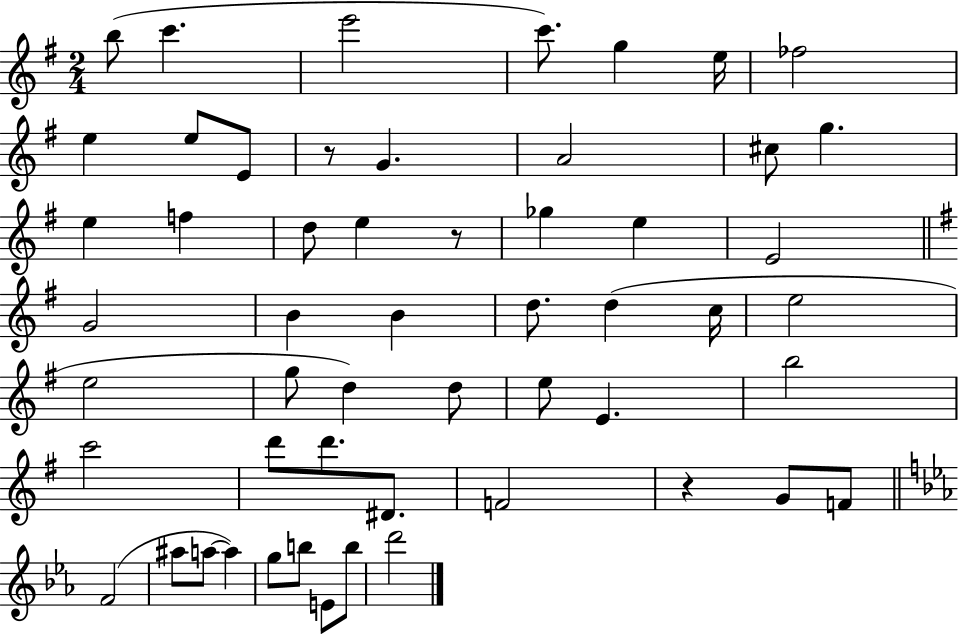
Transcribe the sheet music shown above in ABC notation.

X:1
T:
M:2/4
L:1/8
K:G
(b c'3 | e'4 | c'3/2) g2 e/2 | _f4 |
e2 e E | z G3 | A4 | ^c g3 |
e2 =f2 | d e2 z | _g2 e2 | E4 ||
K:G
G4 | B2 B2 | d3/2 (d2 c/2 | e4 |
e4 | g d2) d | e E3 | b4 |
c'4 | d' d'3/2 ^D3/2 | =F4 | z2 G =F ||
K:Cm
(F4 | ^a =a- =a2) | g =b =E =b | d'4 |]